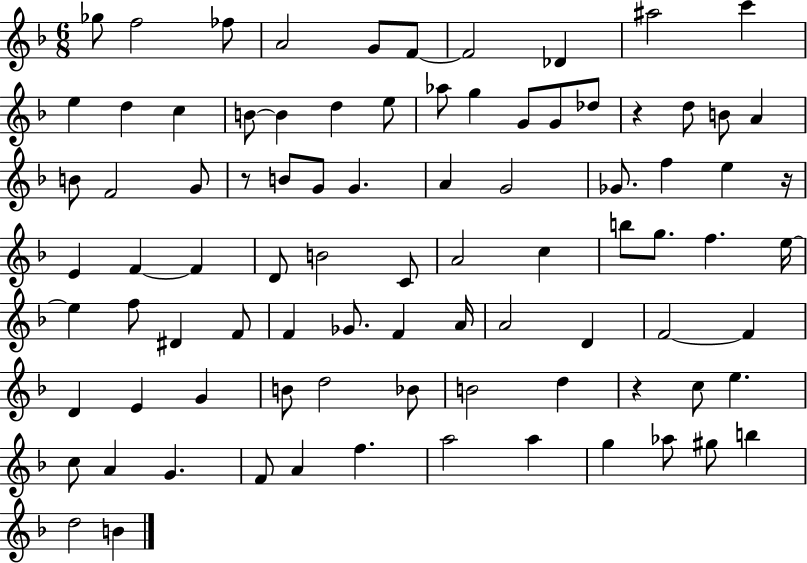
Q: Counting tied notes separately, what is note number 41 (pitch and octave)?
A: B4